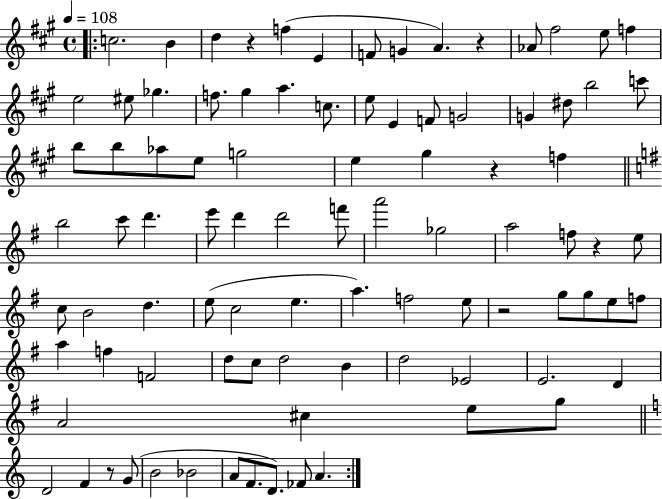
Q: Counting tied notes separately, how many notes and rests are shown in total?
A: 91